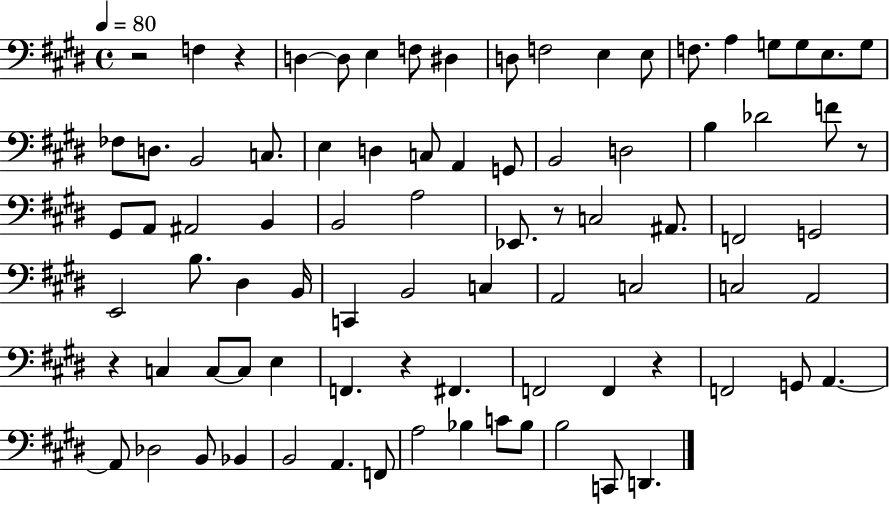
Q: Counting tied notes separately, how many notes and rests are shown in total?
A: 84